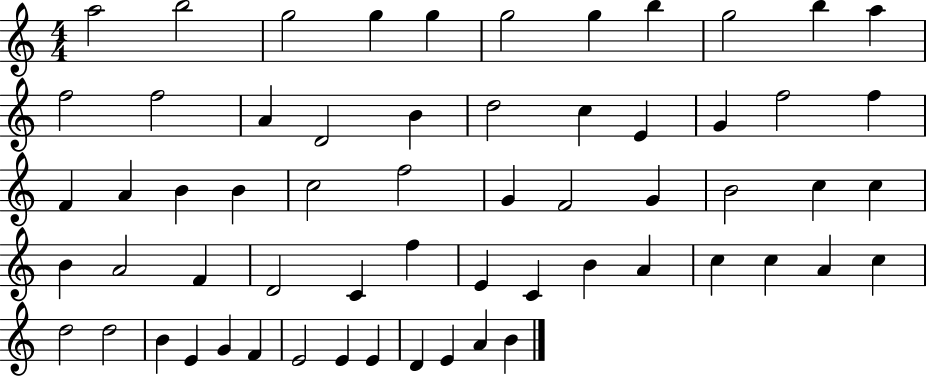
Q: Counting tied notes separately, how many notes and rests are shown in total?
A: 61